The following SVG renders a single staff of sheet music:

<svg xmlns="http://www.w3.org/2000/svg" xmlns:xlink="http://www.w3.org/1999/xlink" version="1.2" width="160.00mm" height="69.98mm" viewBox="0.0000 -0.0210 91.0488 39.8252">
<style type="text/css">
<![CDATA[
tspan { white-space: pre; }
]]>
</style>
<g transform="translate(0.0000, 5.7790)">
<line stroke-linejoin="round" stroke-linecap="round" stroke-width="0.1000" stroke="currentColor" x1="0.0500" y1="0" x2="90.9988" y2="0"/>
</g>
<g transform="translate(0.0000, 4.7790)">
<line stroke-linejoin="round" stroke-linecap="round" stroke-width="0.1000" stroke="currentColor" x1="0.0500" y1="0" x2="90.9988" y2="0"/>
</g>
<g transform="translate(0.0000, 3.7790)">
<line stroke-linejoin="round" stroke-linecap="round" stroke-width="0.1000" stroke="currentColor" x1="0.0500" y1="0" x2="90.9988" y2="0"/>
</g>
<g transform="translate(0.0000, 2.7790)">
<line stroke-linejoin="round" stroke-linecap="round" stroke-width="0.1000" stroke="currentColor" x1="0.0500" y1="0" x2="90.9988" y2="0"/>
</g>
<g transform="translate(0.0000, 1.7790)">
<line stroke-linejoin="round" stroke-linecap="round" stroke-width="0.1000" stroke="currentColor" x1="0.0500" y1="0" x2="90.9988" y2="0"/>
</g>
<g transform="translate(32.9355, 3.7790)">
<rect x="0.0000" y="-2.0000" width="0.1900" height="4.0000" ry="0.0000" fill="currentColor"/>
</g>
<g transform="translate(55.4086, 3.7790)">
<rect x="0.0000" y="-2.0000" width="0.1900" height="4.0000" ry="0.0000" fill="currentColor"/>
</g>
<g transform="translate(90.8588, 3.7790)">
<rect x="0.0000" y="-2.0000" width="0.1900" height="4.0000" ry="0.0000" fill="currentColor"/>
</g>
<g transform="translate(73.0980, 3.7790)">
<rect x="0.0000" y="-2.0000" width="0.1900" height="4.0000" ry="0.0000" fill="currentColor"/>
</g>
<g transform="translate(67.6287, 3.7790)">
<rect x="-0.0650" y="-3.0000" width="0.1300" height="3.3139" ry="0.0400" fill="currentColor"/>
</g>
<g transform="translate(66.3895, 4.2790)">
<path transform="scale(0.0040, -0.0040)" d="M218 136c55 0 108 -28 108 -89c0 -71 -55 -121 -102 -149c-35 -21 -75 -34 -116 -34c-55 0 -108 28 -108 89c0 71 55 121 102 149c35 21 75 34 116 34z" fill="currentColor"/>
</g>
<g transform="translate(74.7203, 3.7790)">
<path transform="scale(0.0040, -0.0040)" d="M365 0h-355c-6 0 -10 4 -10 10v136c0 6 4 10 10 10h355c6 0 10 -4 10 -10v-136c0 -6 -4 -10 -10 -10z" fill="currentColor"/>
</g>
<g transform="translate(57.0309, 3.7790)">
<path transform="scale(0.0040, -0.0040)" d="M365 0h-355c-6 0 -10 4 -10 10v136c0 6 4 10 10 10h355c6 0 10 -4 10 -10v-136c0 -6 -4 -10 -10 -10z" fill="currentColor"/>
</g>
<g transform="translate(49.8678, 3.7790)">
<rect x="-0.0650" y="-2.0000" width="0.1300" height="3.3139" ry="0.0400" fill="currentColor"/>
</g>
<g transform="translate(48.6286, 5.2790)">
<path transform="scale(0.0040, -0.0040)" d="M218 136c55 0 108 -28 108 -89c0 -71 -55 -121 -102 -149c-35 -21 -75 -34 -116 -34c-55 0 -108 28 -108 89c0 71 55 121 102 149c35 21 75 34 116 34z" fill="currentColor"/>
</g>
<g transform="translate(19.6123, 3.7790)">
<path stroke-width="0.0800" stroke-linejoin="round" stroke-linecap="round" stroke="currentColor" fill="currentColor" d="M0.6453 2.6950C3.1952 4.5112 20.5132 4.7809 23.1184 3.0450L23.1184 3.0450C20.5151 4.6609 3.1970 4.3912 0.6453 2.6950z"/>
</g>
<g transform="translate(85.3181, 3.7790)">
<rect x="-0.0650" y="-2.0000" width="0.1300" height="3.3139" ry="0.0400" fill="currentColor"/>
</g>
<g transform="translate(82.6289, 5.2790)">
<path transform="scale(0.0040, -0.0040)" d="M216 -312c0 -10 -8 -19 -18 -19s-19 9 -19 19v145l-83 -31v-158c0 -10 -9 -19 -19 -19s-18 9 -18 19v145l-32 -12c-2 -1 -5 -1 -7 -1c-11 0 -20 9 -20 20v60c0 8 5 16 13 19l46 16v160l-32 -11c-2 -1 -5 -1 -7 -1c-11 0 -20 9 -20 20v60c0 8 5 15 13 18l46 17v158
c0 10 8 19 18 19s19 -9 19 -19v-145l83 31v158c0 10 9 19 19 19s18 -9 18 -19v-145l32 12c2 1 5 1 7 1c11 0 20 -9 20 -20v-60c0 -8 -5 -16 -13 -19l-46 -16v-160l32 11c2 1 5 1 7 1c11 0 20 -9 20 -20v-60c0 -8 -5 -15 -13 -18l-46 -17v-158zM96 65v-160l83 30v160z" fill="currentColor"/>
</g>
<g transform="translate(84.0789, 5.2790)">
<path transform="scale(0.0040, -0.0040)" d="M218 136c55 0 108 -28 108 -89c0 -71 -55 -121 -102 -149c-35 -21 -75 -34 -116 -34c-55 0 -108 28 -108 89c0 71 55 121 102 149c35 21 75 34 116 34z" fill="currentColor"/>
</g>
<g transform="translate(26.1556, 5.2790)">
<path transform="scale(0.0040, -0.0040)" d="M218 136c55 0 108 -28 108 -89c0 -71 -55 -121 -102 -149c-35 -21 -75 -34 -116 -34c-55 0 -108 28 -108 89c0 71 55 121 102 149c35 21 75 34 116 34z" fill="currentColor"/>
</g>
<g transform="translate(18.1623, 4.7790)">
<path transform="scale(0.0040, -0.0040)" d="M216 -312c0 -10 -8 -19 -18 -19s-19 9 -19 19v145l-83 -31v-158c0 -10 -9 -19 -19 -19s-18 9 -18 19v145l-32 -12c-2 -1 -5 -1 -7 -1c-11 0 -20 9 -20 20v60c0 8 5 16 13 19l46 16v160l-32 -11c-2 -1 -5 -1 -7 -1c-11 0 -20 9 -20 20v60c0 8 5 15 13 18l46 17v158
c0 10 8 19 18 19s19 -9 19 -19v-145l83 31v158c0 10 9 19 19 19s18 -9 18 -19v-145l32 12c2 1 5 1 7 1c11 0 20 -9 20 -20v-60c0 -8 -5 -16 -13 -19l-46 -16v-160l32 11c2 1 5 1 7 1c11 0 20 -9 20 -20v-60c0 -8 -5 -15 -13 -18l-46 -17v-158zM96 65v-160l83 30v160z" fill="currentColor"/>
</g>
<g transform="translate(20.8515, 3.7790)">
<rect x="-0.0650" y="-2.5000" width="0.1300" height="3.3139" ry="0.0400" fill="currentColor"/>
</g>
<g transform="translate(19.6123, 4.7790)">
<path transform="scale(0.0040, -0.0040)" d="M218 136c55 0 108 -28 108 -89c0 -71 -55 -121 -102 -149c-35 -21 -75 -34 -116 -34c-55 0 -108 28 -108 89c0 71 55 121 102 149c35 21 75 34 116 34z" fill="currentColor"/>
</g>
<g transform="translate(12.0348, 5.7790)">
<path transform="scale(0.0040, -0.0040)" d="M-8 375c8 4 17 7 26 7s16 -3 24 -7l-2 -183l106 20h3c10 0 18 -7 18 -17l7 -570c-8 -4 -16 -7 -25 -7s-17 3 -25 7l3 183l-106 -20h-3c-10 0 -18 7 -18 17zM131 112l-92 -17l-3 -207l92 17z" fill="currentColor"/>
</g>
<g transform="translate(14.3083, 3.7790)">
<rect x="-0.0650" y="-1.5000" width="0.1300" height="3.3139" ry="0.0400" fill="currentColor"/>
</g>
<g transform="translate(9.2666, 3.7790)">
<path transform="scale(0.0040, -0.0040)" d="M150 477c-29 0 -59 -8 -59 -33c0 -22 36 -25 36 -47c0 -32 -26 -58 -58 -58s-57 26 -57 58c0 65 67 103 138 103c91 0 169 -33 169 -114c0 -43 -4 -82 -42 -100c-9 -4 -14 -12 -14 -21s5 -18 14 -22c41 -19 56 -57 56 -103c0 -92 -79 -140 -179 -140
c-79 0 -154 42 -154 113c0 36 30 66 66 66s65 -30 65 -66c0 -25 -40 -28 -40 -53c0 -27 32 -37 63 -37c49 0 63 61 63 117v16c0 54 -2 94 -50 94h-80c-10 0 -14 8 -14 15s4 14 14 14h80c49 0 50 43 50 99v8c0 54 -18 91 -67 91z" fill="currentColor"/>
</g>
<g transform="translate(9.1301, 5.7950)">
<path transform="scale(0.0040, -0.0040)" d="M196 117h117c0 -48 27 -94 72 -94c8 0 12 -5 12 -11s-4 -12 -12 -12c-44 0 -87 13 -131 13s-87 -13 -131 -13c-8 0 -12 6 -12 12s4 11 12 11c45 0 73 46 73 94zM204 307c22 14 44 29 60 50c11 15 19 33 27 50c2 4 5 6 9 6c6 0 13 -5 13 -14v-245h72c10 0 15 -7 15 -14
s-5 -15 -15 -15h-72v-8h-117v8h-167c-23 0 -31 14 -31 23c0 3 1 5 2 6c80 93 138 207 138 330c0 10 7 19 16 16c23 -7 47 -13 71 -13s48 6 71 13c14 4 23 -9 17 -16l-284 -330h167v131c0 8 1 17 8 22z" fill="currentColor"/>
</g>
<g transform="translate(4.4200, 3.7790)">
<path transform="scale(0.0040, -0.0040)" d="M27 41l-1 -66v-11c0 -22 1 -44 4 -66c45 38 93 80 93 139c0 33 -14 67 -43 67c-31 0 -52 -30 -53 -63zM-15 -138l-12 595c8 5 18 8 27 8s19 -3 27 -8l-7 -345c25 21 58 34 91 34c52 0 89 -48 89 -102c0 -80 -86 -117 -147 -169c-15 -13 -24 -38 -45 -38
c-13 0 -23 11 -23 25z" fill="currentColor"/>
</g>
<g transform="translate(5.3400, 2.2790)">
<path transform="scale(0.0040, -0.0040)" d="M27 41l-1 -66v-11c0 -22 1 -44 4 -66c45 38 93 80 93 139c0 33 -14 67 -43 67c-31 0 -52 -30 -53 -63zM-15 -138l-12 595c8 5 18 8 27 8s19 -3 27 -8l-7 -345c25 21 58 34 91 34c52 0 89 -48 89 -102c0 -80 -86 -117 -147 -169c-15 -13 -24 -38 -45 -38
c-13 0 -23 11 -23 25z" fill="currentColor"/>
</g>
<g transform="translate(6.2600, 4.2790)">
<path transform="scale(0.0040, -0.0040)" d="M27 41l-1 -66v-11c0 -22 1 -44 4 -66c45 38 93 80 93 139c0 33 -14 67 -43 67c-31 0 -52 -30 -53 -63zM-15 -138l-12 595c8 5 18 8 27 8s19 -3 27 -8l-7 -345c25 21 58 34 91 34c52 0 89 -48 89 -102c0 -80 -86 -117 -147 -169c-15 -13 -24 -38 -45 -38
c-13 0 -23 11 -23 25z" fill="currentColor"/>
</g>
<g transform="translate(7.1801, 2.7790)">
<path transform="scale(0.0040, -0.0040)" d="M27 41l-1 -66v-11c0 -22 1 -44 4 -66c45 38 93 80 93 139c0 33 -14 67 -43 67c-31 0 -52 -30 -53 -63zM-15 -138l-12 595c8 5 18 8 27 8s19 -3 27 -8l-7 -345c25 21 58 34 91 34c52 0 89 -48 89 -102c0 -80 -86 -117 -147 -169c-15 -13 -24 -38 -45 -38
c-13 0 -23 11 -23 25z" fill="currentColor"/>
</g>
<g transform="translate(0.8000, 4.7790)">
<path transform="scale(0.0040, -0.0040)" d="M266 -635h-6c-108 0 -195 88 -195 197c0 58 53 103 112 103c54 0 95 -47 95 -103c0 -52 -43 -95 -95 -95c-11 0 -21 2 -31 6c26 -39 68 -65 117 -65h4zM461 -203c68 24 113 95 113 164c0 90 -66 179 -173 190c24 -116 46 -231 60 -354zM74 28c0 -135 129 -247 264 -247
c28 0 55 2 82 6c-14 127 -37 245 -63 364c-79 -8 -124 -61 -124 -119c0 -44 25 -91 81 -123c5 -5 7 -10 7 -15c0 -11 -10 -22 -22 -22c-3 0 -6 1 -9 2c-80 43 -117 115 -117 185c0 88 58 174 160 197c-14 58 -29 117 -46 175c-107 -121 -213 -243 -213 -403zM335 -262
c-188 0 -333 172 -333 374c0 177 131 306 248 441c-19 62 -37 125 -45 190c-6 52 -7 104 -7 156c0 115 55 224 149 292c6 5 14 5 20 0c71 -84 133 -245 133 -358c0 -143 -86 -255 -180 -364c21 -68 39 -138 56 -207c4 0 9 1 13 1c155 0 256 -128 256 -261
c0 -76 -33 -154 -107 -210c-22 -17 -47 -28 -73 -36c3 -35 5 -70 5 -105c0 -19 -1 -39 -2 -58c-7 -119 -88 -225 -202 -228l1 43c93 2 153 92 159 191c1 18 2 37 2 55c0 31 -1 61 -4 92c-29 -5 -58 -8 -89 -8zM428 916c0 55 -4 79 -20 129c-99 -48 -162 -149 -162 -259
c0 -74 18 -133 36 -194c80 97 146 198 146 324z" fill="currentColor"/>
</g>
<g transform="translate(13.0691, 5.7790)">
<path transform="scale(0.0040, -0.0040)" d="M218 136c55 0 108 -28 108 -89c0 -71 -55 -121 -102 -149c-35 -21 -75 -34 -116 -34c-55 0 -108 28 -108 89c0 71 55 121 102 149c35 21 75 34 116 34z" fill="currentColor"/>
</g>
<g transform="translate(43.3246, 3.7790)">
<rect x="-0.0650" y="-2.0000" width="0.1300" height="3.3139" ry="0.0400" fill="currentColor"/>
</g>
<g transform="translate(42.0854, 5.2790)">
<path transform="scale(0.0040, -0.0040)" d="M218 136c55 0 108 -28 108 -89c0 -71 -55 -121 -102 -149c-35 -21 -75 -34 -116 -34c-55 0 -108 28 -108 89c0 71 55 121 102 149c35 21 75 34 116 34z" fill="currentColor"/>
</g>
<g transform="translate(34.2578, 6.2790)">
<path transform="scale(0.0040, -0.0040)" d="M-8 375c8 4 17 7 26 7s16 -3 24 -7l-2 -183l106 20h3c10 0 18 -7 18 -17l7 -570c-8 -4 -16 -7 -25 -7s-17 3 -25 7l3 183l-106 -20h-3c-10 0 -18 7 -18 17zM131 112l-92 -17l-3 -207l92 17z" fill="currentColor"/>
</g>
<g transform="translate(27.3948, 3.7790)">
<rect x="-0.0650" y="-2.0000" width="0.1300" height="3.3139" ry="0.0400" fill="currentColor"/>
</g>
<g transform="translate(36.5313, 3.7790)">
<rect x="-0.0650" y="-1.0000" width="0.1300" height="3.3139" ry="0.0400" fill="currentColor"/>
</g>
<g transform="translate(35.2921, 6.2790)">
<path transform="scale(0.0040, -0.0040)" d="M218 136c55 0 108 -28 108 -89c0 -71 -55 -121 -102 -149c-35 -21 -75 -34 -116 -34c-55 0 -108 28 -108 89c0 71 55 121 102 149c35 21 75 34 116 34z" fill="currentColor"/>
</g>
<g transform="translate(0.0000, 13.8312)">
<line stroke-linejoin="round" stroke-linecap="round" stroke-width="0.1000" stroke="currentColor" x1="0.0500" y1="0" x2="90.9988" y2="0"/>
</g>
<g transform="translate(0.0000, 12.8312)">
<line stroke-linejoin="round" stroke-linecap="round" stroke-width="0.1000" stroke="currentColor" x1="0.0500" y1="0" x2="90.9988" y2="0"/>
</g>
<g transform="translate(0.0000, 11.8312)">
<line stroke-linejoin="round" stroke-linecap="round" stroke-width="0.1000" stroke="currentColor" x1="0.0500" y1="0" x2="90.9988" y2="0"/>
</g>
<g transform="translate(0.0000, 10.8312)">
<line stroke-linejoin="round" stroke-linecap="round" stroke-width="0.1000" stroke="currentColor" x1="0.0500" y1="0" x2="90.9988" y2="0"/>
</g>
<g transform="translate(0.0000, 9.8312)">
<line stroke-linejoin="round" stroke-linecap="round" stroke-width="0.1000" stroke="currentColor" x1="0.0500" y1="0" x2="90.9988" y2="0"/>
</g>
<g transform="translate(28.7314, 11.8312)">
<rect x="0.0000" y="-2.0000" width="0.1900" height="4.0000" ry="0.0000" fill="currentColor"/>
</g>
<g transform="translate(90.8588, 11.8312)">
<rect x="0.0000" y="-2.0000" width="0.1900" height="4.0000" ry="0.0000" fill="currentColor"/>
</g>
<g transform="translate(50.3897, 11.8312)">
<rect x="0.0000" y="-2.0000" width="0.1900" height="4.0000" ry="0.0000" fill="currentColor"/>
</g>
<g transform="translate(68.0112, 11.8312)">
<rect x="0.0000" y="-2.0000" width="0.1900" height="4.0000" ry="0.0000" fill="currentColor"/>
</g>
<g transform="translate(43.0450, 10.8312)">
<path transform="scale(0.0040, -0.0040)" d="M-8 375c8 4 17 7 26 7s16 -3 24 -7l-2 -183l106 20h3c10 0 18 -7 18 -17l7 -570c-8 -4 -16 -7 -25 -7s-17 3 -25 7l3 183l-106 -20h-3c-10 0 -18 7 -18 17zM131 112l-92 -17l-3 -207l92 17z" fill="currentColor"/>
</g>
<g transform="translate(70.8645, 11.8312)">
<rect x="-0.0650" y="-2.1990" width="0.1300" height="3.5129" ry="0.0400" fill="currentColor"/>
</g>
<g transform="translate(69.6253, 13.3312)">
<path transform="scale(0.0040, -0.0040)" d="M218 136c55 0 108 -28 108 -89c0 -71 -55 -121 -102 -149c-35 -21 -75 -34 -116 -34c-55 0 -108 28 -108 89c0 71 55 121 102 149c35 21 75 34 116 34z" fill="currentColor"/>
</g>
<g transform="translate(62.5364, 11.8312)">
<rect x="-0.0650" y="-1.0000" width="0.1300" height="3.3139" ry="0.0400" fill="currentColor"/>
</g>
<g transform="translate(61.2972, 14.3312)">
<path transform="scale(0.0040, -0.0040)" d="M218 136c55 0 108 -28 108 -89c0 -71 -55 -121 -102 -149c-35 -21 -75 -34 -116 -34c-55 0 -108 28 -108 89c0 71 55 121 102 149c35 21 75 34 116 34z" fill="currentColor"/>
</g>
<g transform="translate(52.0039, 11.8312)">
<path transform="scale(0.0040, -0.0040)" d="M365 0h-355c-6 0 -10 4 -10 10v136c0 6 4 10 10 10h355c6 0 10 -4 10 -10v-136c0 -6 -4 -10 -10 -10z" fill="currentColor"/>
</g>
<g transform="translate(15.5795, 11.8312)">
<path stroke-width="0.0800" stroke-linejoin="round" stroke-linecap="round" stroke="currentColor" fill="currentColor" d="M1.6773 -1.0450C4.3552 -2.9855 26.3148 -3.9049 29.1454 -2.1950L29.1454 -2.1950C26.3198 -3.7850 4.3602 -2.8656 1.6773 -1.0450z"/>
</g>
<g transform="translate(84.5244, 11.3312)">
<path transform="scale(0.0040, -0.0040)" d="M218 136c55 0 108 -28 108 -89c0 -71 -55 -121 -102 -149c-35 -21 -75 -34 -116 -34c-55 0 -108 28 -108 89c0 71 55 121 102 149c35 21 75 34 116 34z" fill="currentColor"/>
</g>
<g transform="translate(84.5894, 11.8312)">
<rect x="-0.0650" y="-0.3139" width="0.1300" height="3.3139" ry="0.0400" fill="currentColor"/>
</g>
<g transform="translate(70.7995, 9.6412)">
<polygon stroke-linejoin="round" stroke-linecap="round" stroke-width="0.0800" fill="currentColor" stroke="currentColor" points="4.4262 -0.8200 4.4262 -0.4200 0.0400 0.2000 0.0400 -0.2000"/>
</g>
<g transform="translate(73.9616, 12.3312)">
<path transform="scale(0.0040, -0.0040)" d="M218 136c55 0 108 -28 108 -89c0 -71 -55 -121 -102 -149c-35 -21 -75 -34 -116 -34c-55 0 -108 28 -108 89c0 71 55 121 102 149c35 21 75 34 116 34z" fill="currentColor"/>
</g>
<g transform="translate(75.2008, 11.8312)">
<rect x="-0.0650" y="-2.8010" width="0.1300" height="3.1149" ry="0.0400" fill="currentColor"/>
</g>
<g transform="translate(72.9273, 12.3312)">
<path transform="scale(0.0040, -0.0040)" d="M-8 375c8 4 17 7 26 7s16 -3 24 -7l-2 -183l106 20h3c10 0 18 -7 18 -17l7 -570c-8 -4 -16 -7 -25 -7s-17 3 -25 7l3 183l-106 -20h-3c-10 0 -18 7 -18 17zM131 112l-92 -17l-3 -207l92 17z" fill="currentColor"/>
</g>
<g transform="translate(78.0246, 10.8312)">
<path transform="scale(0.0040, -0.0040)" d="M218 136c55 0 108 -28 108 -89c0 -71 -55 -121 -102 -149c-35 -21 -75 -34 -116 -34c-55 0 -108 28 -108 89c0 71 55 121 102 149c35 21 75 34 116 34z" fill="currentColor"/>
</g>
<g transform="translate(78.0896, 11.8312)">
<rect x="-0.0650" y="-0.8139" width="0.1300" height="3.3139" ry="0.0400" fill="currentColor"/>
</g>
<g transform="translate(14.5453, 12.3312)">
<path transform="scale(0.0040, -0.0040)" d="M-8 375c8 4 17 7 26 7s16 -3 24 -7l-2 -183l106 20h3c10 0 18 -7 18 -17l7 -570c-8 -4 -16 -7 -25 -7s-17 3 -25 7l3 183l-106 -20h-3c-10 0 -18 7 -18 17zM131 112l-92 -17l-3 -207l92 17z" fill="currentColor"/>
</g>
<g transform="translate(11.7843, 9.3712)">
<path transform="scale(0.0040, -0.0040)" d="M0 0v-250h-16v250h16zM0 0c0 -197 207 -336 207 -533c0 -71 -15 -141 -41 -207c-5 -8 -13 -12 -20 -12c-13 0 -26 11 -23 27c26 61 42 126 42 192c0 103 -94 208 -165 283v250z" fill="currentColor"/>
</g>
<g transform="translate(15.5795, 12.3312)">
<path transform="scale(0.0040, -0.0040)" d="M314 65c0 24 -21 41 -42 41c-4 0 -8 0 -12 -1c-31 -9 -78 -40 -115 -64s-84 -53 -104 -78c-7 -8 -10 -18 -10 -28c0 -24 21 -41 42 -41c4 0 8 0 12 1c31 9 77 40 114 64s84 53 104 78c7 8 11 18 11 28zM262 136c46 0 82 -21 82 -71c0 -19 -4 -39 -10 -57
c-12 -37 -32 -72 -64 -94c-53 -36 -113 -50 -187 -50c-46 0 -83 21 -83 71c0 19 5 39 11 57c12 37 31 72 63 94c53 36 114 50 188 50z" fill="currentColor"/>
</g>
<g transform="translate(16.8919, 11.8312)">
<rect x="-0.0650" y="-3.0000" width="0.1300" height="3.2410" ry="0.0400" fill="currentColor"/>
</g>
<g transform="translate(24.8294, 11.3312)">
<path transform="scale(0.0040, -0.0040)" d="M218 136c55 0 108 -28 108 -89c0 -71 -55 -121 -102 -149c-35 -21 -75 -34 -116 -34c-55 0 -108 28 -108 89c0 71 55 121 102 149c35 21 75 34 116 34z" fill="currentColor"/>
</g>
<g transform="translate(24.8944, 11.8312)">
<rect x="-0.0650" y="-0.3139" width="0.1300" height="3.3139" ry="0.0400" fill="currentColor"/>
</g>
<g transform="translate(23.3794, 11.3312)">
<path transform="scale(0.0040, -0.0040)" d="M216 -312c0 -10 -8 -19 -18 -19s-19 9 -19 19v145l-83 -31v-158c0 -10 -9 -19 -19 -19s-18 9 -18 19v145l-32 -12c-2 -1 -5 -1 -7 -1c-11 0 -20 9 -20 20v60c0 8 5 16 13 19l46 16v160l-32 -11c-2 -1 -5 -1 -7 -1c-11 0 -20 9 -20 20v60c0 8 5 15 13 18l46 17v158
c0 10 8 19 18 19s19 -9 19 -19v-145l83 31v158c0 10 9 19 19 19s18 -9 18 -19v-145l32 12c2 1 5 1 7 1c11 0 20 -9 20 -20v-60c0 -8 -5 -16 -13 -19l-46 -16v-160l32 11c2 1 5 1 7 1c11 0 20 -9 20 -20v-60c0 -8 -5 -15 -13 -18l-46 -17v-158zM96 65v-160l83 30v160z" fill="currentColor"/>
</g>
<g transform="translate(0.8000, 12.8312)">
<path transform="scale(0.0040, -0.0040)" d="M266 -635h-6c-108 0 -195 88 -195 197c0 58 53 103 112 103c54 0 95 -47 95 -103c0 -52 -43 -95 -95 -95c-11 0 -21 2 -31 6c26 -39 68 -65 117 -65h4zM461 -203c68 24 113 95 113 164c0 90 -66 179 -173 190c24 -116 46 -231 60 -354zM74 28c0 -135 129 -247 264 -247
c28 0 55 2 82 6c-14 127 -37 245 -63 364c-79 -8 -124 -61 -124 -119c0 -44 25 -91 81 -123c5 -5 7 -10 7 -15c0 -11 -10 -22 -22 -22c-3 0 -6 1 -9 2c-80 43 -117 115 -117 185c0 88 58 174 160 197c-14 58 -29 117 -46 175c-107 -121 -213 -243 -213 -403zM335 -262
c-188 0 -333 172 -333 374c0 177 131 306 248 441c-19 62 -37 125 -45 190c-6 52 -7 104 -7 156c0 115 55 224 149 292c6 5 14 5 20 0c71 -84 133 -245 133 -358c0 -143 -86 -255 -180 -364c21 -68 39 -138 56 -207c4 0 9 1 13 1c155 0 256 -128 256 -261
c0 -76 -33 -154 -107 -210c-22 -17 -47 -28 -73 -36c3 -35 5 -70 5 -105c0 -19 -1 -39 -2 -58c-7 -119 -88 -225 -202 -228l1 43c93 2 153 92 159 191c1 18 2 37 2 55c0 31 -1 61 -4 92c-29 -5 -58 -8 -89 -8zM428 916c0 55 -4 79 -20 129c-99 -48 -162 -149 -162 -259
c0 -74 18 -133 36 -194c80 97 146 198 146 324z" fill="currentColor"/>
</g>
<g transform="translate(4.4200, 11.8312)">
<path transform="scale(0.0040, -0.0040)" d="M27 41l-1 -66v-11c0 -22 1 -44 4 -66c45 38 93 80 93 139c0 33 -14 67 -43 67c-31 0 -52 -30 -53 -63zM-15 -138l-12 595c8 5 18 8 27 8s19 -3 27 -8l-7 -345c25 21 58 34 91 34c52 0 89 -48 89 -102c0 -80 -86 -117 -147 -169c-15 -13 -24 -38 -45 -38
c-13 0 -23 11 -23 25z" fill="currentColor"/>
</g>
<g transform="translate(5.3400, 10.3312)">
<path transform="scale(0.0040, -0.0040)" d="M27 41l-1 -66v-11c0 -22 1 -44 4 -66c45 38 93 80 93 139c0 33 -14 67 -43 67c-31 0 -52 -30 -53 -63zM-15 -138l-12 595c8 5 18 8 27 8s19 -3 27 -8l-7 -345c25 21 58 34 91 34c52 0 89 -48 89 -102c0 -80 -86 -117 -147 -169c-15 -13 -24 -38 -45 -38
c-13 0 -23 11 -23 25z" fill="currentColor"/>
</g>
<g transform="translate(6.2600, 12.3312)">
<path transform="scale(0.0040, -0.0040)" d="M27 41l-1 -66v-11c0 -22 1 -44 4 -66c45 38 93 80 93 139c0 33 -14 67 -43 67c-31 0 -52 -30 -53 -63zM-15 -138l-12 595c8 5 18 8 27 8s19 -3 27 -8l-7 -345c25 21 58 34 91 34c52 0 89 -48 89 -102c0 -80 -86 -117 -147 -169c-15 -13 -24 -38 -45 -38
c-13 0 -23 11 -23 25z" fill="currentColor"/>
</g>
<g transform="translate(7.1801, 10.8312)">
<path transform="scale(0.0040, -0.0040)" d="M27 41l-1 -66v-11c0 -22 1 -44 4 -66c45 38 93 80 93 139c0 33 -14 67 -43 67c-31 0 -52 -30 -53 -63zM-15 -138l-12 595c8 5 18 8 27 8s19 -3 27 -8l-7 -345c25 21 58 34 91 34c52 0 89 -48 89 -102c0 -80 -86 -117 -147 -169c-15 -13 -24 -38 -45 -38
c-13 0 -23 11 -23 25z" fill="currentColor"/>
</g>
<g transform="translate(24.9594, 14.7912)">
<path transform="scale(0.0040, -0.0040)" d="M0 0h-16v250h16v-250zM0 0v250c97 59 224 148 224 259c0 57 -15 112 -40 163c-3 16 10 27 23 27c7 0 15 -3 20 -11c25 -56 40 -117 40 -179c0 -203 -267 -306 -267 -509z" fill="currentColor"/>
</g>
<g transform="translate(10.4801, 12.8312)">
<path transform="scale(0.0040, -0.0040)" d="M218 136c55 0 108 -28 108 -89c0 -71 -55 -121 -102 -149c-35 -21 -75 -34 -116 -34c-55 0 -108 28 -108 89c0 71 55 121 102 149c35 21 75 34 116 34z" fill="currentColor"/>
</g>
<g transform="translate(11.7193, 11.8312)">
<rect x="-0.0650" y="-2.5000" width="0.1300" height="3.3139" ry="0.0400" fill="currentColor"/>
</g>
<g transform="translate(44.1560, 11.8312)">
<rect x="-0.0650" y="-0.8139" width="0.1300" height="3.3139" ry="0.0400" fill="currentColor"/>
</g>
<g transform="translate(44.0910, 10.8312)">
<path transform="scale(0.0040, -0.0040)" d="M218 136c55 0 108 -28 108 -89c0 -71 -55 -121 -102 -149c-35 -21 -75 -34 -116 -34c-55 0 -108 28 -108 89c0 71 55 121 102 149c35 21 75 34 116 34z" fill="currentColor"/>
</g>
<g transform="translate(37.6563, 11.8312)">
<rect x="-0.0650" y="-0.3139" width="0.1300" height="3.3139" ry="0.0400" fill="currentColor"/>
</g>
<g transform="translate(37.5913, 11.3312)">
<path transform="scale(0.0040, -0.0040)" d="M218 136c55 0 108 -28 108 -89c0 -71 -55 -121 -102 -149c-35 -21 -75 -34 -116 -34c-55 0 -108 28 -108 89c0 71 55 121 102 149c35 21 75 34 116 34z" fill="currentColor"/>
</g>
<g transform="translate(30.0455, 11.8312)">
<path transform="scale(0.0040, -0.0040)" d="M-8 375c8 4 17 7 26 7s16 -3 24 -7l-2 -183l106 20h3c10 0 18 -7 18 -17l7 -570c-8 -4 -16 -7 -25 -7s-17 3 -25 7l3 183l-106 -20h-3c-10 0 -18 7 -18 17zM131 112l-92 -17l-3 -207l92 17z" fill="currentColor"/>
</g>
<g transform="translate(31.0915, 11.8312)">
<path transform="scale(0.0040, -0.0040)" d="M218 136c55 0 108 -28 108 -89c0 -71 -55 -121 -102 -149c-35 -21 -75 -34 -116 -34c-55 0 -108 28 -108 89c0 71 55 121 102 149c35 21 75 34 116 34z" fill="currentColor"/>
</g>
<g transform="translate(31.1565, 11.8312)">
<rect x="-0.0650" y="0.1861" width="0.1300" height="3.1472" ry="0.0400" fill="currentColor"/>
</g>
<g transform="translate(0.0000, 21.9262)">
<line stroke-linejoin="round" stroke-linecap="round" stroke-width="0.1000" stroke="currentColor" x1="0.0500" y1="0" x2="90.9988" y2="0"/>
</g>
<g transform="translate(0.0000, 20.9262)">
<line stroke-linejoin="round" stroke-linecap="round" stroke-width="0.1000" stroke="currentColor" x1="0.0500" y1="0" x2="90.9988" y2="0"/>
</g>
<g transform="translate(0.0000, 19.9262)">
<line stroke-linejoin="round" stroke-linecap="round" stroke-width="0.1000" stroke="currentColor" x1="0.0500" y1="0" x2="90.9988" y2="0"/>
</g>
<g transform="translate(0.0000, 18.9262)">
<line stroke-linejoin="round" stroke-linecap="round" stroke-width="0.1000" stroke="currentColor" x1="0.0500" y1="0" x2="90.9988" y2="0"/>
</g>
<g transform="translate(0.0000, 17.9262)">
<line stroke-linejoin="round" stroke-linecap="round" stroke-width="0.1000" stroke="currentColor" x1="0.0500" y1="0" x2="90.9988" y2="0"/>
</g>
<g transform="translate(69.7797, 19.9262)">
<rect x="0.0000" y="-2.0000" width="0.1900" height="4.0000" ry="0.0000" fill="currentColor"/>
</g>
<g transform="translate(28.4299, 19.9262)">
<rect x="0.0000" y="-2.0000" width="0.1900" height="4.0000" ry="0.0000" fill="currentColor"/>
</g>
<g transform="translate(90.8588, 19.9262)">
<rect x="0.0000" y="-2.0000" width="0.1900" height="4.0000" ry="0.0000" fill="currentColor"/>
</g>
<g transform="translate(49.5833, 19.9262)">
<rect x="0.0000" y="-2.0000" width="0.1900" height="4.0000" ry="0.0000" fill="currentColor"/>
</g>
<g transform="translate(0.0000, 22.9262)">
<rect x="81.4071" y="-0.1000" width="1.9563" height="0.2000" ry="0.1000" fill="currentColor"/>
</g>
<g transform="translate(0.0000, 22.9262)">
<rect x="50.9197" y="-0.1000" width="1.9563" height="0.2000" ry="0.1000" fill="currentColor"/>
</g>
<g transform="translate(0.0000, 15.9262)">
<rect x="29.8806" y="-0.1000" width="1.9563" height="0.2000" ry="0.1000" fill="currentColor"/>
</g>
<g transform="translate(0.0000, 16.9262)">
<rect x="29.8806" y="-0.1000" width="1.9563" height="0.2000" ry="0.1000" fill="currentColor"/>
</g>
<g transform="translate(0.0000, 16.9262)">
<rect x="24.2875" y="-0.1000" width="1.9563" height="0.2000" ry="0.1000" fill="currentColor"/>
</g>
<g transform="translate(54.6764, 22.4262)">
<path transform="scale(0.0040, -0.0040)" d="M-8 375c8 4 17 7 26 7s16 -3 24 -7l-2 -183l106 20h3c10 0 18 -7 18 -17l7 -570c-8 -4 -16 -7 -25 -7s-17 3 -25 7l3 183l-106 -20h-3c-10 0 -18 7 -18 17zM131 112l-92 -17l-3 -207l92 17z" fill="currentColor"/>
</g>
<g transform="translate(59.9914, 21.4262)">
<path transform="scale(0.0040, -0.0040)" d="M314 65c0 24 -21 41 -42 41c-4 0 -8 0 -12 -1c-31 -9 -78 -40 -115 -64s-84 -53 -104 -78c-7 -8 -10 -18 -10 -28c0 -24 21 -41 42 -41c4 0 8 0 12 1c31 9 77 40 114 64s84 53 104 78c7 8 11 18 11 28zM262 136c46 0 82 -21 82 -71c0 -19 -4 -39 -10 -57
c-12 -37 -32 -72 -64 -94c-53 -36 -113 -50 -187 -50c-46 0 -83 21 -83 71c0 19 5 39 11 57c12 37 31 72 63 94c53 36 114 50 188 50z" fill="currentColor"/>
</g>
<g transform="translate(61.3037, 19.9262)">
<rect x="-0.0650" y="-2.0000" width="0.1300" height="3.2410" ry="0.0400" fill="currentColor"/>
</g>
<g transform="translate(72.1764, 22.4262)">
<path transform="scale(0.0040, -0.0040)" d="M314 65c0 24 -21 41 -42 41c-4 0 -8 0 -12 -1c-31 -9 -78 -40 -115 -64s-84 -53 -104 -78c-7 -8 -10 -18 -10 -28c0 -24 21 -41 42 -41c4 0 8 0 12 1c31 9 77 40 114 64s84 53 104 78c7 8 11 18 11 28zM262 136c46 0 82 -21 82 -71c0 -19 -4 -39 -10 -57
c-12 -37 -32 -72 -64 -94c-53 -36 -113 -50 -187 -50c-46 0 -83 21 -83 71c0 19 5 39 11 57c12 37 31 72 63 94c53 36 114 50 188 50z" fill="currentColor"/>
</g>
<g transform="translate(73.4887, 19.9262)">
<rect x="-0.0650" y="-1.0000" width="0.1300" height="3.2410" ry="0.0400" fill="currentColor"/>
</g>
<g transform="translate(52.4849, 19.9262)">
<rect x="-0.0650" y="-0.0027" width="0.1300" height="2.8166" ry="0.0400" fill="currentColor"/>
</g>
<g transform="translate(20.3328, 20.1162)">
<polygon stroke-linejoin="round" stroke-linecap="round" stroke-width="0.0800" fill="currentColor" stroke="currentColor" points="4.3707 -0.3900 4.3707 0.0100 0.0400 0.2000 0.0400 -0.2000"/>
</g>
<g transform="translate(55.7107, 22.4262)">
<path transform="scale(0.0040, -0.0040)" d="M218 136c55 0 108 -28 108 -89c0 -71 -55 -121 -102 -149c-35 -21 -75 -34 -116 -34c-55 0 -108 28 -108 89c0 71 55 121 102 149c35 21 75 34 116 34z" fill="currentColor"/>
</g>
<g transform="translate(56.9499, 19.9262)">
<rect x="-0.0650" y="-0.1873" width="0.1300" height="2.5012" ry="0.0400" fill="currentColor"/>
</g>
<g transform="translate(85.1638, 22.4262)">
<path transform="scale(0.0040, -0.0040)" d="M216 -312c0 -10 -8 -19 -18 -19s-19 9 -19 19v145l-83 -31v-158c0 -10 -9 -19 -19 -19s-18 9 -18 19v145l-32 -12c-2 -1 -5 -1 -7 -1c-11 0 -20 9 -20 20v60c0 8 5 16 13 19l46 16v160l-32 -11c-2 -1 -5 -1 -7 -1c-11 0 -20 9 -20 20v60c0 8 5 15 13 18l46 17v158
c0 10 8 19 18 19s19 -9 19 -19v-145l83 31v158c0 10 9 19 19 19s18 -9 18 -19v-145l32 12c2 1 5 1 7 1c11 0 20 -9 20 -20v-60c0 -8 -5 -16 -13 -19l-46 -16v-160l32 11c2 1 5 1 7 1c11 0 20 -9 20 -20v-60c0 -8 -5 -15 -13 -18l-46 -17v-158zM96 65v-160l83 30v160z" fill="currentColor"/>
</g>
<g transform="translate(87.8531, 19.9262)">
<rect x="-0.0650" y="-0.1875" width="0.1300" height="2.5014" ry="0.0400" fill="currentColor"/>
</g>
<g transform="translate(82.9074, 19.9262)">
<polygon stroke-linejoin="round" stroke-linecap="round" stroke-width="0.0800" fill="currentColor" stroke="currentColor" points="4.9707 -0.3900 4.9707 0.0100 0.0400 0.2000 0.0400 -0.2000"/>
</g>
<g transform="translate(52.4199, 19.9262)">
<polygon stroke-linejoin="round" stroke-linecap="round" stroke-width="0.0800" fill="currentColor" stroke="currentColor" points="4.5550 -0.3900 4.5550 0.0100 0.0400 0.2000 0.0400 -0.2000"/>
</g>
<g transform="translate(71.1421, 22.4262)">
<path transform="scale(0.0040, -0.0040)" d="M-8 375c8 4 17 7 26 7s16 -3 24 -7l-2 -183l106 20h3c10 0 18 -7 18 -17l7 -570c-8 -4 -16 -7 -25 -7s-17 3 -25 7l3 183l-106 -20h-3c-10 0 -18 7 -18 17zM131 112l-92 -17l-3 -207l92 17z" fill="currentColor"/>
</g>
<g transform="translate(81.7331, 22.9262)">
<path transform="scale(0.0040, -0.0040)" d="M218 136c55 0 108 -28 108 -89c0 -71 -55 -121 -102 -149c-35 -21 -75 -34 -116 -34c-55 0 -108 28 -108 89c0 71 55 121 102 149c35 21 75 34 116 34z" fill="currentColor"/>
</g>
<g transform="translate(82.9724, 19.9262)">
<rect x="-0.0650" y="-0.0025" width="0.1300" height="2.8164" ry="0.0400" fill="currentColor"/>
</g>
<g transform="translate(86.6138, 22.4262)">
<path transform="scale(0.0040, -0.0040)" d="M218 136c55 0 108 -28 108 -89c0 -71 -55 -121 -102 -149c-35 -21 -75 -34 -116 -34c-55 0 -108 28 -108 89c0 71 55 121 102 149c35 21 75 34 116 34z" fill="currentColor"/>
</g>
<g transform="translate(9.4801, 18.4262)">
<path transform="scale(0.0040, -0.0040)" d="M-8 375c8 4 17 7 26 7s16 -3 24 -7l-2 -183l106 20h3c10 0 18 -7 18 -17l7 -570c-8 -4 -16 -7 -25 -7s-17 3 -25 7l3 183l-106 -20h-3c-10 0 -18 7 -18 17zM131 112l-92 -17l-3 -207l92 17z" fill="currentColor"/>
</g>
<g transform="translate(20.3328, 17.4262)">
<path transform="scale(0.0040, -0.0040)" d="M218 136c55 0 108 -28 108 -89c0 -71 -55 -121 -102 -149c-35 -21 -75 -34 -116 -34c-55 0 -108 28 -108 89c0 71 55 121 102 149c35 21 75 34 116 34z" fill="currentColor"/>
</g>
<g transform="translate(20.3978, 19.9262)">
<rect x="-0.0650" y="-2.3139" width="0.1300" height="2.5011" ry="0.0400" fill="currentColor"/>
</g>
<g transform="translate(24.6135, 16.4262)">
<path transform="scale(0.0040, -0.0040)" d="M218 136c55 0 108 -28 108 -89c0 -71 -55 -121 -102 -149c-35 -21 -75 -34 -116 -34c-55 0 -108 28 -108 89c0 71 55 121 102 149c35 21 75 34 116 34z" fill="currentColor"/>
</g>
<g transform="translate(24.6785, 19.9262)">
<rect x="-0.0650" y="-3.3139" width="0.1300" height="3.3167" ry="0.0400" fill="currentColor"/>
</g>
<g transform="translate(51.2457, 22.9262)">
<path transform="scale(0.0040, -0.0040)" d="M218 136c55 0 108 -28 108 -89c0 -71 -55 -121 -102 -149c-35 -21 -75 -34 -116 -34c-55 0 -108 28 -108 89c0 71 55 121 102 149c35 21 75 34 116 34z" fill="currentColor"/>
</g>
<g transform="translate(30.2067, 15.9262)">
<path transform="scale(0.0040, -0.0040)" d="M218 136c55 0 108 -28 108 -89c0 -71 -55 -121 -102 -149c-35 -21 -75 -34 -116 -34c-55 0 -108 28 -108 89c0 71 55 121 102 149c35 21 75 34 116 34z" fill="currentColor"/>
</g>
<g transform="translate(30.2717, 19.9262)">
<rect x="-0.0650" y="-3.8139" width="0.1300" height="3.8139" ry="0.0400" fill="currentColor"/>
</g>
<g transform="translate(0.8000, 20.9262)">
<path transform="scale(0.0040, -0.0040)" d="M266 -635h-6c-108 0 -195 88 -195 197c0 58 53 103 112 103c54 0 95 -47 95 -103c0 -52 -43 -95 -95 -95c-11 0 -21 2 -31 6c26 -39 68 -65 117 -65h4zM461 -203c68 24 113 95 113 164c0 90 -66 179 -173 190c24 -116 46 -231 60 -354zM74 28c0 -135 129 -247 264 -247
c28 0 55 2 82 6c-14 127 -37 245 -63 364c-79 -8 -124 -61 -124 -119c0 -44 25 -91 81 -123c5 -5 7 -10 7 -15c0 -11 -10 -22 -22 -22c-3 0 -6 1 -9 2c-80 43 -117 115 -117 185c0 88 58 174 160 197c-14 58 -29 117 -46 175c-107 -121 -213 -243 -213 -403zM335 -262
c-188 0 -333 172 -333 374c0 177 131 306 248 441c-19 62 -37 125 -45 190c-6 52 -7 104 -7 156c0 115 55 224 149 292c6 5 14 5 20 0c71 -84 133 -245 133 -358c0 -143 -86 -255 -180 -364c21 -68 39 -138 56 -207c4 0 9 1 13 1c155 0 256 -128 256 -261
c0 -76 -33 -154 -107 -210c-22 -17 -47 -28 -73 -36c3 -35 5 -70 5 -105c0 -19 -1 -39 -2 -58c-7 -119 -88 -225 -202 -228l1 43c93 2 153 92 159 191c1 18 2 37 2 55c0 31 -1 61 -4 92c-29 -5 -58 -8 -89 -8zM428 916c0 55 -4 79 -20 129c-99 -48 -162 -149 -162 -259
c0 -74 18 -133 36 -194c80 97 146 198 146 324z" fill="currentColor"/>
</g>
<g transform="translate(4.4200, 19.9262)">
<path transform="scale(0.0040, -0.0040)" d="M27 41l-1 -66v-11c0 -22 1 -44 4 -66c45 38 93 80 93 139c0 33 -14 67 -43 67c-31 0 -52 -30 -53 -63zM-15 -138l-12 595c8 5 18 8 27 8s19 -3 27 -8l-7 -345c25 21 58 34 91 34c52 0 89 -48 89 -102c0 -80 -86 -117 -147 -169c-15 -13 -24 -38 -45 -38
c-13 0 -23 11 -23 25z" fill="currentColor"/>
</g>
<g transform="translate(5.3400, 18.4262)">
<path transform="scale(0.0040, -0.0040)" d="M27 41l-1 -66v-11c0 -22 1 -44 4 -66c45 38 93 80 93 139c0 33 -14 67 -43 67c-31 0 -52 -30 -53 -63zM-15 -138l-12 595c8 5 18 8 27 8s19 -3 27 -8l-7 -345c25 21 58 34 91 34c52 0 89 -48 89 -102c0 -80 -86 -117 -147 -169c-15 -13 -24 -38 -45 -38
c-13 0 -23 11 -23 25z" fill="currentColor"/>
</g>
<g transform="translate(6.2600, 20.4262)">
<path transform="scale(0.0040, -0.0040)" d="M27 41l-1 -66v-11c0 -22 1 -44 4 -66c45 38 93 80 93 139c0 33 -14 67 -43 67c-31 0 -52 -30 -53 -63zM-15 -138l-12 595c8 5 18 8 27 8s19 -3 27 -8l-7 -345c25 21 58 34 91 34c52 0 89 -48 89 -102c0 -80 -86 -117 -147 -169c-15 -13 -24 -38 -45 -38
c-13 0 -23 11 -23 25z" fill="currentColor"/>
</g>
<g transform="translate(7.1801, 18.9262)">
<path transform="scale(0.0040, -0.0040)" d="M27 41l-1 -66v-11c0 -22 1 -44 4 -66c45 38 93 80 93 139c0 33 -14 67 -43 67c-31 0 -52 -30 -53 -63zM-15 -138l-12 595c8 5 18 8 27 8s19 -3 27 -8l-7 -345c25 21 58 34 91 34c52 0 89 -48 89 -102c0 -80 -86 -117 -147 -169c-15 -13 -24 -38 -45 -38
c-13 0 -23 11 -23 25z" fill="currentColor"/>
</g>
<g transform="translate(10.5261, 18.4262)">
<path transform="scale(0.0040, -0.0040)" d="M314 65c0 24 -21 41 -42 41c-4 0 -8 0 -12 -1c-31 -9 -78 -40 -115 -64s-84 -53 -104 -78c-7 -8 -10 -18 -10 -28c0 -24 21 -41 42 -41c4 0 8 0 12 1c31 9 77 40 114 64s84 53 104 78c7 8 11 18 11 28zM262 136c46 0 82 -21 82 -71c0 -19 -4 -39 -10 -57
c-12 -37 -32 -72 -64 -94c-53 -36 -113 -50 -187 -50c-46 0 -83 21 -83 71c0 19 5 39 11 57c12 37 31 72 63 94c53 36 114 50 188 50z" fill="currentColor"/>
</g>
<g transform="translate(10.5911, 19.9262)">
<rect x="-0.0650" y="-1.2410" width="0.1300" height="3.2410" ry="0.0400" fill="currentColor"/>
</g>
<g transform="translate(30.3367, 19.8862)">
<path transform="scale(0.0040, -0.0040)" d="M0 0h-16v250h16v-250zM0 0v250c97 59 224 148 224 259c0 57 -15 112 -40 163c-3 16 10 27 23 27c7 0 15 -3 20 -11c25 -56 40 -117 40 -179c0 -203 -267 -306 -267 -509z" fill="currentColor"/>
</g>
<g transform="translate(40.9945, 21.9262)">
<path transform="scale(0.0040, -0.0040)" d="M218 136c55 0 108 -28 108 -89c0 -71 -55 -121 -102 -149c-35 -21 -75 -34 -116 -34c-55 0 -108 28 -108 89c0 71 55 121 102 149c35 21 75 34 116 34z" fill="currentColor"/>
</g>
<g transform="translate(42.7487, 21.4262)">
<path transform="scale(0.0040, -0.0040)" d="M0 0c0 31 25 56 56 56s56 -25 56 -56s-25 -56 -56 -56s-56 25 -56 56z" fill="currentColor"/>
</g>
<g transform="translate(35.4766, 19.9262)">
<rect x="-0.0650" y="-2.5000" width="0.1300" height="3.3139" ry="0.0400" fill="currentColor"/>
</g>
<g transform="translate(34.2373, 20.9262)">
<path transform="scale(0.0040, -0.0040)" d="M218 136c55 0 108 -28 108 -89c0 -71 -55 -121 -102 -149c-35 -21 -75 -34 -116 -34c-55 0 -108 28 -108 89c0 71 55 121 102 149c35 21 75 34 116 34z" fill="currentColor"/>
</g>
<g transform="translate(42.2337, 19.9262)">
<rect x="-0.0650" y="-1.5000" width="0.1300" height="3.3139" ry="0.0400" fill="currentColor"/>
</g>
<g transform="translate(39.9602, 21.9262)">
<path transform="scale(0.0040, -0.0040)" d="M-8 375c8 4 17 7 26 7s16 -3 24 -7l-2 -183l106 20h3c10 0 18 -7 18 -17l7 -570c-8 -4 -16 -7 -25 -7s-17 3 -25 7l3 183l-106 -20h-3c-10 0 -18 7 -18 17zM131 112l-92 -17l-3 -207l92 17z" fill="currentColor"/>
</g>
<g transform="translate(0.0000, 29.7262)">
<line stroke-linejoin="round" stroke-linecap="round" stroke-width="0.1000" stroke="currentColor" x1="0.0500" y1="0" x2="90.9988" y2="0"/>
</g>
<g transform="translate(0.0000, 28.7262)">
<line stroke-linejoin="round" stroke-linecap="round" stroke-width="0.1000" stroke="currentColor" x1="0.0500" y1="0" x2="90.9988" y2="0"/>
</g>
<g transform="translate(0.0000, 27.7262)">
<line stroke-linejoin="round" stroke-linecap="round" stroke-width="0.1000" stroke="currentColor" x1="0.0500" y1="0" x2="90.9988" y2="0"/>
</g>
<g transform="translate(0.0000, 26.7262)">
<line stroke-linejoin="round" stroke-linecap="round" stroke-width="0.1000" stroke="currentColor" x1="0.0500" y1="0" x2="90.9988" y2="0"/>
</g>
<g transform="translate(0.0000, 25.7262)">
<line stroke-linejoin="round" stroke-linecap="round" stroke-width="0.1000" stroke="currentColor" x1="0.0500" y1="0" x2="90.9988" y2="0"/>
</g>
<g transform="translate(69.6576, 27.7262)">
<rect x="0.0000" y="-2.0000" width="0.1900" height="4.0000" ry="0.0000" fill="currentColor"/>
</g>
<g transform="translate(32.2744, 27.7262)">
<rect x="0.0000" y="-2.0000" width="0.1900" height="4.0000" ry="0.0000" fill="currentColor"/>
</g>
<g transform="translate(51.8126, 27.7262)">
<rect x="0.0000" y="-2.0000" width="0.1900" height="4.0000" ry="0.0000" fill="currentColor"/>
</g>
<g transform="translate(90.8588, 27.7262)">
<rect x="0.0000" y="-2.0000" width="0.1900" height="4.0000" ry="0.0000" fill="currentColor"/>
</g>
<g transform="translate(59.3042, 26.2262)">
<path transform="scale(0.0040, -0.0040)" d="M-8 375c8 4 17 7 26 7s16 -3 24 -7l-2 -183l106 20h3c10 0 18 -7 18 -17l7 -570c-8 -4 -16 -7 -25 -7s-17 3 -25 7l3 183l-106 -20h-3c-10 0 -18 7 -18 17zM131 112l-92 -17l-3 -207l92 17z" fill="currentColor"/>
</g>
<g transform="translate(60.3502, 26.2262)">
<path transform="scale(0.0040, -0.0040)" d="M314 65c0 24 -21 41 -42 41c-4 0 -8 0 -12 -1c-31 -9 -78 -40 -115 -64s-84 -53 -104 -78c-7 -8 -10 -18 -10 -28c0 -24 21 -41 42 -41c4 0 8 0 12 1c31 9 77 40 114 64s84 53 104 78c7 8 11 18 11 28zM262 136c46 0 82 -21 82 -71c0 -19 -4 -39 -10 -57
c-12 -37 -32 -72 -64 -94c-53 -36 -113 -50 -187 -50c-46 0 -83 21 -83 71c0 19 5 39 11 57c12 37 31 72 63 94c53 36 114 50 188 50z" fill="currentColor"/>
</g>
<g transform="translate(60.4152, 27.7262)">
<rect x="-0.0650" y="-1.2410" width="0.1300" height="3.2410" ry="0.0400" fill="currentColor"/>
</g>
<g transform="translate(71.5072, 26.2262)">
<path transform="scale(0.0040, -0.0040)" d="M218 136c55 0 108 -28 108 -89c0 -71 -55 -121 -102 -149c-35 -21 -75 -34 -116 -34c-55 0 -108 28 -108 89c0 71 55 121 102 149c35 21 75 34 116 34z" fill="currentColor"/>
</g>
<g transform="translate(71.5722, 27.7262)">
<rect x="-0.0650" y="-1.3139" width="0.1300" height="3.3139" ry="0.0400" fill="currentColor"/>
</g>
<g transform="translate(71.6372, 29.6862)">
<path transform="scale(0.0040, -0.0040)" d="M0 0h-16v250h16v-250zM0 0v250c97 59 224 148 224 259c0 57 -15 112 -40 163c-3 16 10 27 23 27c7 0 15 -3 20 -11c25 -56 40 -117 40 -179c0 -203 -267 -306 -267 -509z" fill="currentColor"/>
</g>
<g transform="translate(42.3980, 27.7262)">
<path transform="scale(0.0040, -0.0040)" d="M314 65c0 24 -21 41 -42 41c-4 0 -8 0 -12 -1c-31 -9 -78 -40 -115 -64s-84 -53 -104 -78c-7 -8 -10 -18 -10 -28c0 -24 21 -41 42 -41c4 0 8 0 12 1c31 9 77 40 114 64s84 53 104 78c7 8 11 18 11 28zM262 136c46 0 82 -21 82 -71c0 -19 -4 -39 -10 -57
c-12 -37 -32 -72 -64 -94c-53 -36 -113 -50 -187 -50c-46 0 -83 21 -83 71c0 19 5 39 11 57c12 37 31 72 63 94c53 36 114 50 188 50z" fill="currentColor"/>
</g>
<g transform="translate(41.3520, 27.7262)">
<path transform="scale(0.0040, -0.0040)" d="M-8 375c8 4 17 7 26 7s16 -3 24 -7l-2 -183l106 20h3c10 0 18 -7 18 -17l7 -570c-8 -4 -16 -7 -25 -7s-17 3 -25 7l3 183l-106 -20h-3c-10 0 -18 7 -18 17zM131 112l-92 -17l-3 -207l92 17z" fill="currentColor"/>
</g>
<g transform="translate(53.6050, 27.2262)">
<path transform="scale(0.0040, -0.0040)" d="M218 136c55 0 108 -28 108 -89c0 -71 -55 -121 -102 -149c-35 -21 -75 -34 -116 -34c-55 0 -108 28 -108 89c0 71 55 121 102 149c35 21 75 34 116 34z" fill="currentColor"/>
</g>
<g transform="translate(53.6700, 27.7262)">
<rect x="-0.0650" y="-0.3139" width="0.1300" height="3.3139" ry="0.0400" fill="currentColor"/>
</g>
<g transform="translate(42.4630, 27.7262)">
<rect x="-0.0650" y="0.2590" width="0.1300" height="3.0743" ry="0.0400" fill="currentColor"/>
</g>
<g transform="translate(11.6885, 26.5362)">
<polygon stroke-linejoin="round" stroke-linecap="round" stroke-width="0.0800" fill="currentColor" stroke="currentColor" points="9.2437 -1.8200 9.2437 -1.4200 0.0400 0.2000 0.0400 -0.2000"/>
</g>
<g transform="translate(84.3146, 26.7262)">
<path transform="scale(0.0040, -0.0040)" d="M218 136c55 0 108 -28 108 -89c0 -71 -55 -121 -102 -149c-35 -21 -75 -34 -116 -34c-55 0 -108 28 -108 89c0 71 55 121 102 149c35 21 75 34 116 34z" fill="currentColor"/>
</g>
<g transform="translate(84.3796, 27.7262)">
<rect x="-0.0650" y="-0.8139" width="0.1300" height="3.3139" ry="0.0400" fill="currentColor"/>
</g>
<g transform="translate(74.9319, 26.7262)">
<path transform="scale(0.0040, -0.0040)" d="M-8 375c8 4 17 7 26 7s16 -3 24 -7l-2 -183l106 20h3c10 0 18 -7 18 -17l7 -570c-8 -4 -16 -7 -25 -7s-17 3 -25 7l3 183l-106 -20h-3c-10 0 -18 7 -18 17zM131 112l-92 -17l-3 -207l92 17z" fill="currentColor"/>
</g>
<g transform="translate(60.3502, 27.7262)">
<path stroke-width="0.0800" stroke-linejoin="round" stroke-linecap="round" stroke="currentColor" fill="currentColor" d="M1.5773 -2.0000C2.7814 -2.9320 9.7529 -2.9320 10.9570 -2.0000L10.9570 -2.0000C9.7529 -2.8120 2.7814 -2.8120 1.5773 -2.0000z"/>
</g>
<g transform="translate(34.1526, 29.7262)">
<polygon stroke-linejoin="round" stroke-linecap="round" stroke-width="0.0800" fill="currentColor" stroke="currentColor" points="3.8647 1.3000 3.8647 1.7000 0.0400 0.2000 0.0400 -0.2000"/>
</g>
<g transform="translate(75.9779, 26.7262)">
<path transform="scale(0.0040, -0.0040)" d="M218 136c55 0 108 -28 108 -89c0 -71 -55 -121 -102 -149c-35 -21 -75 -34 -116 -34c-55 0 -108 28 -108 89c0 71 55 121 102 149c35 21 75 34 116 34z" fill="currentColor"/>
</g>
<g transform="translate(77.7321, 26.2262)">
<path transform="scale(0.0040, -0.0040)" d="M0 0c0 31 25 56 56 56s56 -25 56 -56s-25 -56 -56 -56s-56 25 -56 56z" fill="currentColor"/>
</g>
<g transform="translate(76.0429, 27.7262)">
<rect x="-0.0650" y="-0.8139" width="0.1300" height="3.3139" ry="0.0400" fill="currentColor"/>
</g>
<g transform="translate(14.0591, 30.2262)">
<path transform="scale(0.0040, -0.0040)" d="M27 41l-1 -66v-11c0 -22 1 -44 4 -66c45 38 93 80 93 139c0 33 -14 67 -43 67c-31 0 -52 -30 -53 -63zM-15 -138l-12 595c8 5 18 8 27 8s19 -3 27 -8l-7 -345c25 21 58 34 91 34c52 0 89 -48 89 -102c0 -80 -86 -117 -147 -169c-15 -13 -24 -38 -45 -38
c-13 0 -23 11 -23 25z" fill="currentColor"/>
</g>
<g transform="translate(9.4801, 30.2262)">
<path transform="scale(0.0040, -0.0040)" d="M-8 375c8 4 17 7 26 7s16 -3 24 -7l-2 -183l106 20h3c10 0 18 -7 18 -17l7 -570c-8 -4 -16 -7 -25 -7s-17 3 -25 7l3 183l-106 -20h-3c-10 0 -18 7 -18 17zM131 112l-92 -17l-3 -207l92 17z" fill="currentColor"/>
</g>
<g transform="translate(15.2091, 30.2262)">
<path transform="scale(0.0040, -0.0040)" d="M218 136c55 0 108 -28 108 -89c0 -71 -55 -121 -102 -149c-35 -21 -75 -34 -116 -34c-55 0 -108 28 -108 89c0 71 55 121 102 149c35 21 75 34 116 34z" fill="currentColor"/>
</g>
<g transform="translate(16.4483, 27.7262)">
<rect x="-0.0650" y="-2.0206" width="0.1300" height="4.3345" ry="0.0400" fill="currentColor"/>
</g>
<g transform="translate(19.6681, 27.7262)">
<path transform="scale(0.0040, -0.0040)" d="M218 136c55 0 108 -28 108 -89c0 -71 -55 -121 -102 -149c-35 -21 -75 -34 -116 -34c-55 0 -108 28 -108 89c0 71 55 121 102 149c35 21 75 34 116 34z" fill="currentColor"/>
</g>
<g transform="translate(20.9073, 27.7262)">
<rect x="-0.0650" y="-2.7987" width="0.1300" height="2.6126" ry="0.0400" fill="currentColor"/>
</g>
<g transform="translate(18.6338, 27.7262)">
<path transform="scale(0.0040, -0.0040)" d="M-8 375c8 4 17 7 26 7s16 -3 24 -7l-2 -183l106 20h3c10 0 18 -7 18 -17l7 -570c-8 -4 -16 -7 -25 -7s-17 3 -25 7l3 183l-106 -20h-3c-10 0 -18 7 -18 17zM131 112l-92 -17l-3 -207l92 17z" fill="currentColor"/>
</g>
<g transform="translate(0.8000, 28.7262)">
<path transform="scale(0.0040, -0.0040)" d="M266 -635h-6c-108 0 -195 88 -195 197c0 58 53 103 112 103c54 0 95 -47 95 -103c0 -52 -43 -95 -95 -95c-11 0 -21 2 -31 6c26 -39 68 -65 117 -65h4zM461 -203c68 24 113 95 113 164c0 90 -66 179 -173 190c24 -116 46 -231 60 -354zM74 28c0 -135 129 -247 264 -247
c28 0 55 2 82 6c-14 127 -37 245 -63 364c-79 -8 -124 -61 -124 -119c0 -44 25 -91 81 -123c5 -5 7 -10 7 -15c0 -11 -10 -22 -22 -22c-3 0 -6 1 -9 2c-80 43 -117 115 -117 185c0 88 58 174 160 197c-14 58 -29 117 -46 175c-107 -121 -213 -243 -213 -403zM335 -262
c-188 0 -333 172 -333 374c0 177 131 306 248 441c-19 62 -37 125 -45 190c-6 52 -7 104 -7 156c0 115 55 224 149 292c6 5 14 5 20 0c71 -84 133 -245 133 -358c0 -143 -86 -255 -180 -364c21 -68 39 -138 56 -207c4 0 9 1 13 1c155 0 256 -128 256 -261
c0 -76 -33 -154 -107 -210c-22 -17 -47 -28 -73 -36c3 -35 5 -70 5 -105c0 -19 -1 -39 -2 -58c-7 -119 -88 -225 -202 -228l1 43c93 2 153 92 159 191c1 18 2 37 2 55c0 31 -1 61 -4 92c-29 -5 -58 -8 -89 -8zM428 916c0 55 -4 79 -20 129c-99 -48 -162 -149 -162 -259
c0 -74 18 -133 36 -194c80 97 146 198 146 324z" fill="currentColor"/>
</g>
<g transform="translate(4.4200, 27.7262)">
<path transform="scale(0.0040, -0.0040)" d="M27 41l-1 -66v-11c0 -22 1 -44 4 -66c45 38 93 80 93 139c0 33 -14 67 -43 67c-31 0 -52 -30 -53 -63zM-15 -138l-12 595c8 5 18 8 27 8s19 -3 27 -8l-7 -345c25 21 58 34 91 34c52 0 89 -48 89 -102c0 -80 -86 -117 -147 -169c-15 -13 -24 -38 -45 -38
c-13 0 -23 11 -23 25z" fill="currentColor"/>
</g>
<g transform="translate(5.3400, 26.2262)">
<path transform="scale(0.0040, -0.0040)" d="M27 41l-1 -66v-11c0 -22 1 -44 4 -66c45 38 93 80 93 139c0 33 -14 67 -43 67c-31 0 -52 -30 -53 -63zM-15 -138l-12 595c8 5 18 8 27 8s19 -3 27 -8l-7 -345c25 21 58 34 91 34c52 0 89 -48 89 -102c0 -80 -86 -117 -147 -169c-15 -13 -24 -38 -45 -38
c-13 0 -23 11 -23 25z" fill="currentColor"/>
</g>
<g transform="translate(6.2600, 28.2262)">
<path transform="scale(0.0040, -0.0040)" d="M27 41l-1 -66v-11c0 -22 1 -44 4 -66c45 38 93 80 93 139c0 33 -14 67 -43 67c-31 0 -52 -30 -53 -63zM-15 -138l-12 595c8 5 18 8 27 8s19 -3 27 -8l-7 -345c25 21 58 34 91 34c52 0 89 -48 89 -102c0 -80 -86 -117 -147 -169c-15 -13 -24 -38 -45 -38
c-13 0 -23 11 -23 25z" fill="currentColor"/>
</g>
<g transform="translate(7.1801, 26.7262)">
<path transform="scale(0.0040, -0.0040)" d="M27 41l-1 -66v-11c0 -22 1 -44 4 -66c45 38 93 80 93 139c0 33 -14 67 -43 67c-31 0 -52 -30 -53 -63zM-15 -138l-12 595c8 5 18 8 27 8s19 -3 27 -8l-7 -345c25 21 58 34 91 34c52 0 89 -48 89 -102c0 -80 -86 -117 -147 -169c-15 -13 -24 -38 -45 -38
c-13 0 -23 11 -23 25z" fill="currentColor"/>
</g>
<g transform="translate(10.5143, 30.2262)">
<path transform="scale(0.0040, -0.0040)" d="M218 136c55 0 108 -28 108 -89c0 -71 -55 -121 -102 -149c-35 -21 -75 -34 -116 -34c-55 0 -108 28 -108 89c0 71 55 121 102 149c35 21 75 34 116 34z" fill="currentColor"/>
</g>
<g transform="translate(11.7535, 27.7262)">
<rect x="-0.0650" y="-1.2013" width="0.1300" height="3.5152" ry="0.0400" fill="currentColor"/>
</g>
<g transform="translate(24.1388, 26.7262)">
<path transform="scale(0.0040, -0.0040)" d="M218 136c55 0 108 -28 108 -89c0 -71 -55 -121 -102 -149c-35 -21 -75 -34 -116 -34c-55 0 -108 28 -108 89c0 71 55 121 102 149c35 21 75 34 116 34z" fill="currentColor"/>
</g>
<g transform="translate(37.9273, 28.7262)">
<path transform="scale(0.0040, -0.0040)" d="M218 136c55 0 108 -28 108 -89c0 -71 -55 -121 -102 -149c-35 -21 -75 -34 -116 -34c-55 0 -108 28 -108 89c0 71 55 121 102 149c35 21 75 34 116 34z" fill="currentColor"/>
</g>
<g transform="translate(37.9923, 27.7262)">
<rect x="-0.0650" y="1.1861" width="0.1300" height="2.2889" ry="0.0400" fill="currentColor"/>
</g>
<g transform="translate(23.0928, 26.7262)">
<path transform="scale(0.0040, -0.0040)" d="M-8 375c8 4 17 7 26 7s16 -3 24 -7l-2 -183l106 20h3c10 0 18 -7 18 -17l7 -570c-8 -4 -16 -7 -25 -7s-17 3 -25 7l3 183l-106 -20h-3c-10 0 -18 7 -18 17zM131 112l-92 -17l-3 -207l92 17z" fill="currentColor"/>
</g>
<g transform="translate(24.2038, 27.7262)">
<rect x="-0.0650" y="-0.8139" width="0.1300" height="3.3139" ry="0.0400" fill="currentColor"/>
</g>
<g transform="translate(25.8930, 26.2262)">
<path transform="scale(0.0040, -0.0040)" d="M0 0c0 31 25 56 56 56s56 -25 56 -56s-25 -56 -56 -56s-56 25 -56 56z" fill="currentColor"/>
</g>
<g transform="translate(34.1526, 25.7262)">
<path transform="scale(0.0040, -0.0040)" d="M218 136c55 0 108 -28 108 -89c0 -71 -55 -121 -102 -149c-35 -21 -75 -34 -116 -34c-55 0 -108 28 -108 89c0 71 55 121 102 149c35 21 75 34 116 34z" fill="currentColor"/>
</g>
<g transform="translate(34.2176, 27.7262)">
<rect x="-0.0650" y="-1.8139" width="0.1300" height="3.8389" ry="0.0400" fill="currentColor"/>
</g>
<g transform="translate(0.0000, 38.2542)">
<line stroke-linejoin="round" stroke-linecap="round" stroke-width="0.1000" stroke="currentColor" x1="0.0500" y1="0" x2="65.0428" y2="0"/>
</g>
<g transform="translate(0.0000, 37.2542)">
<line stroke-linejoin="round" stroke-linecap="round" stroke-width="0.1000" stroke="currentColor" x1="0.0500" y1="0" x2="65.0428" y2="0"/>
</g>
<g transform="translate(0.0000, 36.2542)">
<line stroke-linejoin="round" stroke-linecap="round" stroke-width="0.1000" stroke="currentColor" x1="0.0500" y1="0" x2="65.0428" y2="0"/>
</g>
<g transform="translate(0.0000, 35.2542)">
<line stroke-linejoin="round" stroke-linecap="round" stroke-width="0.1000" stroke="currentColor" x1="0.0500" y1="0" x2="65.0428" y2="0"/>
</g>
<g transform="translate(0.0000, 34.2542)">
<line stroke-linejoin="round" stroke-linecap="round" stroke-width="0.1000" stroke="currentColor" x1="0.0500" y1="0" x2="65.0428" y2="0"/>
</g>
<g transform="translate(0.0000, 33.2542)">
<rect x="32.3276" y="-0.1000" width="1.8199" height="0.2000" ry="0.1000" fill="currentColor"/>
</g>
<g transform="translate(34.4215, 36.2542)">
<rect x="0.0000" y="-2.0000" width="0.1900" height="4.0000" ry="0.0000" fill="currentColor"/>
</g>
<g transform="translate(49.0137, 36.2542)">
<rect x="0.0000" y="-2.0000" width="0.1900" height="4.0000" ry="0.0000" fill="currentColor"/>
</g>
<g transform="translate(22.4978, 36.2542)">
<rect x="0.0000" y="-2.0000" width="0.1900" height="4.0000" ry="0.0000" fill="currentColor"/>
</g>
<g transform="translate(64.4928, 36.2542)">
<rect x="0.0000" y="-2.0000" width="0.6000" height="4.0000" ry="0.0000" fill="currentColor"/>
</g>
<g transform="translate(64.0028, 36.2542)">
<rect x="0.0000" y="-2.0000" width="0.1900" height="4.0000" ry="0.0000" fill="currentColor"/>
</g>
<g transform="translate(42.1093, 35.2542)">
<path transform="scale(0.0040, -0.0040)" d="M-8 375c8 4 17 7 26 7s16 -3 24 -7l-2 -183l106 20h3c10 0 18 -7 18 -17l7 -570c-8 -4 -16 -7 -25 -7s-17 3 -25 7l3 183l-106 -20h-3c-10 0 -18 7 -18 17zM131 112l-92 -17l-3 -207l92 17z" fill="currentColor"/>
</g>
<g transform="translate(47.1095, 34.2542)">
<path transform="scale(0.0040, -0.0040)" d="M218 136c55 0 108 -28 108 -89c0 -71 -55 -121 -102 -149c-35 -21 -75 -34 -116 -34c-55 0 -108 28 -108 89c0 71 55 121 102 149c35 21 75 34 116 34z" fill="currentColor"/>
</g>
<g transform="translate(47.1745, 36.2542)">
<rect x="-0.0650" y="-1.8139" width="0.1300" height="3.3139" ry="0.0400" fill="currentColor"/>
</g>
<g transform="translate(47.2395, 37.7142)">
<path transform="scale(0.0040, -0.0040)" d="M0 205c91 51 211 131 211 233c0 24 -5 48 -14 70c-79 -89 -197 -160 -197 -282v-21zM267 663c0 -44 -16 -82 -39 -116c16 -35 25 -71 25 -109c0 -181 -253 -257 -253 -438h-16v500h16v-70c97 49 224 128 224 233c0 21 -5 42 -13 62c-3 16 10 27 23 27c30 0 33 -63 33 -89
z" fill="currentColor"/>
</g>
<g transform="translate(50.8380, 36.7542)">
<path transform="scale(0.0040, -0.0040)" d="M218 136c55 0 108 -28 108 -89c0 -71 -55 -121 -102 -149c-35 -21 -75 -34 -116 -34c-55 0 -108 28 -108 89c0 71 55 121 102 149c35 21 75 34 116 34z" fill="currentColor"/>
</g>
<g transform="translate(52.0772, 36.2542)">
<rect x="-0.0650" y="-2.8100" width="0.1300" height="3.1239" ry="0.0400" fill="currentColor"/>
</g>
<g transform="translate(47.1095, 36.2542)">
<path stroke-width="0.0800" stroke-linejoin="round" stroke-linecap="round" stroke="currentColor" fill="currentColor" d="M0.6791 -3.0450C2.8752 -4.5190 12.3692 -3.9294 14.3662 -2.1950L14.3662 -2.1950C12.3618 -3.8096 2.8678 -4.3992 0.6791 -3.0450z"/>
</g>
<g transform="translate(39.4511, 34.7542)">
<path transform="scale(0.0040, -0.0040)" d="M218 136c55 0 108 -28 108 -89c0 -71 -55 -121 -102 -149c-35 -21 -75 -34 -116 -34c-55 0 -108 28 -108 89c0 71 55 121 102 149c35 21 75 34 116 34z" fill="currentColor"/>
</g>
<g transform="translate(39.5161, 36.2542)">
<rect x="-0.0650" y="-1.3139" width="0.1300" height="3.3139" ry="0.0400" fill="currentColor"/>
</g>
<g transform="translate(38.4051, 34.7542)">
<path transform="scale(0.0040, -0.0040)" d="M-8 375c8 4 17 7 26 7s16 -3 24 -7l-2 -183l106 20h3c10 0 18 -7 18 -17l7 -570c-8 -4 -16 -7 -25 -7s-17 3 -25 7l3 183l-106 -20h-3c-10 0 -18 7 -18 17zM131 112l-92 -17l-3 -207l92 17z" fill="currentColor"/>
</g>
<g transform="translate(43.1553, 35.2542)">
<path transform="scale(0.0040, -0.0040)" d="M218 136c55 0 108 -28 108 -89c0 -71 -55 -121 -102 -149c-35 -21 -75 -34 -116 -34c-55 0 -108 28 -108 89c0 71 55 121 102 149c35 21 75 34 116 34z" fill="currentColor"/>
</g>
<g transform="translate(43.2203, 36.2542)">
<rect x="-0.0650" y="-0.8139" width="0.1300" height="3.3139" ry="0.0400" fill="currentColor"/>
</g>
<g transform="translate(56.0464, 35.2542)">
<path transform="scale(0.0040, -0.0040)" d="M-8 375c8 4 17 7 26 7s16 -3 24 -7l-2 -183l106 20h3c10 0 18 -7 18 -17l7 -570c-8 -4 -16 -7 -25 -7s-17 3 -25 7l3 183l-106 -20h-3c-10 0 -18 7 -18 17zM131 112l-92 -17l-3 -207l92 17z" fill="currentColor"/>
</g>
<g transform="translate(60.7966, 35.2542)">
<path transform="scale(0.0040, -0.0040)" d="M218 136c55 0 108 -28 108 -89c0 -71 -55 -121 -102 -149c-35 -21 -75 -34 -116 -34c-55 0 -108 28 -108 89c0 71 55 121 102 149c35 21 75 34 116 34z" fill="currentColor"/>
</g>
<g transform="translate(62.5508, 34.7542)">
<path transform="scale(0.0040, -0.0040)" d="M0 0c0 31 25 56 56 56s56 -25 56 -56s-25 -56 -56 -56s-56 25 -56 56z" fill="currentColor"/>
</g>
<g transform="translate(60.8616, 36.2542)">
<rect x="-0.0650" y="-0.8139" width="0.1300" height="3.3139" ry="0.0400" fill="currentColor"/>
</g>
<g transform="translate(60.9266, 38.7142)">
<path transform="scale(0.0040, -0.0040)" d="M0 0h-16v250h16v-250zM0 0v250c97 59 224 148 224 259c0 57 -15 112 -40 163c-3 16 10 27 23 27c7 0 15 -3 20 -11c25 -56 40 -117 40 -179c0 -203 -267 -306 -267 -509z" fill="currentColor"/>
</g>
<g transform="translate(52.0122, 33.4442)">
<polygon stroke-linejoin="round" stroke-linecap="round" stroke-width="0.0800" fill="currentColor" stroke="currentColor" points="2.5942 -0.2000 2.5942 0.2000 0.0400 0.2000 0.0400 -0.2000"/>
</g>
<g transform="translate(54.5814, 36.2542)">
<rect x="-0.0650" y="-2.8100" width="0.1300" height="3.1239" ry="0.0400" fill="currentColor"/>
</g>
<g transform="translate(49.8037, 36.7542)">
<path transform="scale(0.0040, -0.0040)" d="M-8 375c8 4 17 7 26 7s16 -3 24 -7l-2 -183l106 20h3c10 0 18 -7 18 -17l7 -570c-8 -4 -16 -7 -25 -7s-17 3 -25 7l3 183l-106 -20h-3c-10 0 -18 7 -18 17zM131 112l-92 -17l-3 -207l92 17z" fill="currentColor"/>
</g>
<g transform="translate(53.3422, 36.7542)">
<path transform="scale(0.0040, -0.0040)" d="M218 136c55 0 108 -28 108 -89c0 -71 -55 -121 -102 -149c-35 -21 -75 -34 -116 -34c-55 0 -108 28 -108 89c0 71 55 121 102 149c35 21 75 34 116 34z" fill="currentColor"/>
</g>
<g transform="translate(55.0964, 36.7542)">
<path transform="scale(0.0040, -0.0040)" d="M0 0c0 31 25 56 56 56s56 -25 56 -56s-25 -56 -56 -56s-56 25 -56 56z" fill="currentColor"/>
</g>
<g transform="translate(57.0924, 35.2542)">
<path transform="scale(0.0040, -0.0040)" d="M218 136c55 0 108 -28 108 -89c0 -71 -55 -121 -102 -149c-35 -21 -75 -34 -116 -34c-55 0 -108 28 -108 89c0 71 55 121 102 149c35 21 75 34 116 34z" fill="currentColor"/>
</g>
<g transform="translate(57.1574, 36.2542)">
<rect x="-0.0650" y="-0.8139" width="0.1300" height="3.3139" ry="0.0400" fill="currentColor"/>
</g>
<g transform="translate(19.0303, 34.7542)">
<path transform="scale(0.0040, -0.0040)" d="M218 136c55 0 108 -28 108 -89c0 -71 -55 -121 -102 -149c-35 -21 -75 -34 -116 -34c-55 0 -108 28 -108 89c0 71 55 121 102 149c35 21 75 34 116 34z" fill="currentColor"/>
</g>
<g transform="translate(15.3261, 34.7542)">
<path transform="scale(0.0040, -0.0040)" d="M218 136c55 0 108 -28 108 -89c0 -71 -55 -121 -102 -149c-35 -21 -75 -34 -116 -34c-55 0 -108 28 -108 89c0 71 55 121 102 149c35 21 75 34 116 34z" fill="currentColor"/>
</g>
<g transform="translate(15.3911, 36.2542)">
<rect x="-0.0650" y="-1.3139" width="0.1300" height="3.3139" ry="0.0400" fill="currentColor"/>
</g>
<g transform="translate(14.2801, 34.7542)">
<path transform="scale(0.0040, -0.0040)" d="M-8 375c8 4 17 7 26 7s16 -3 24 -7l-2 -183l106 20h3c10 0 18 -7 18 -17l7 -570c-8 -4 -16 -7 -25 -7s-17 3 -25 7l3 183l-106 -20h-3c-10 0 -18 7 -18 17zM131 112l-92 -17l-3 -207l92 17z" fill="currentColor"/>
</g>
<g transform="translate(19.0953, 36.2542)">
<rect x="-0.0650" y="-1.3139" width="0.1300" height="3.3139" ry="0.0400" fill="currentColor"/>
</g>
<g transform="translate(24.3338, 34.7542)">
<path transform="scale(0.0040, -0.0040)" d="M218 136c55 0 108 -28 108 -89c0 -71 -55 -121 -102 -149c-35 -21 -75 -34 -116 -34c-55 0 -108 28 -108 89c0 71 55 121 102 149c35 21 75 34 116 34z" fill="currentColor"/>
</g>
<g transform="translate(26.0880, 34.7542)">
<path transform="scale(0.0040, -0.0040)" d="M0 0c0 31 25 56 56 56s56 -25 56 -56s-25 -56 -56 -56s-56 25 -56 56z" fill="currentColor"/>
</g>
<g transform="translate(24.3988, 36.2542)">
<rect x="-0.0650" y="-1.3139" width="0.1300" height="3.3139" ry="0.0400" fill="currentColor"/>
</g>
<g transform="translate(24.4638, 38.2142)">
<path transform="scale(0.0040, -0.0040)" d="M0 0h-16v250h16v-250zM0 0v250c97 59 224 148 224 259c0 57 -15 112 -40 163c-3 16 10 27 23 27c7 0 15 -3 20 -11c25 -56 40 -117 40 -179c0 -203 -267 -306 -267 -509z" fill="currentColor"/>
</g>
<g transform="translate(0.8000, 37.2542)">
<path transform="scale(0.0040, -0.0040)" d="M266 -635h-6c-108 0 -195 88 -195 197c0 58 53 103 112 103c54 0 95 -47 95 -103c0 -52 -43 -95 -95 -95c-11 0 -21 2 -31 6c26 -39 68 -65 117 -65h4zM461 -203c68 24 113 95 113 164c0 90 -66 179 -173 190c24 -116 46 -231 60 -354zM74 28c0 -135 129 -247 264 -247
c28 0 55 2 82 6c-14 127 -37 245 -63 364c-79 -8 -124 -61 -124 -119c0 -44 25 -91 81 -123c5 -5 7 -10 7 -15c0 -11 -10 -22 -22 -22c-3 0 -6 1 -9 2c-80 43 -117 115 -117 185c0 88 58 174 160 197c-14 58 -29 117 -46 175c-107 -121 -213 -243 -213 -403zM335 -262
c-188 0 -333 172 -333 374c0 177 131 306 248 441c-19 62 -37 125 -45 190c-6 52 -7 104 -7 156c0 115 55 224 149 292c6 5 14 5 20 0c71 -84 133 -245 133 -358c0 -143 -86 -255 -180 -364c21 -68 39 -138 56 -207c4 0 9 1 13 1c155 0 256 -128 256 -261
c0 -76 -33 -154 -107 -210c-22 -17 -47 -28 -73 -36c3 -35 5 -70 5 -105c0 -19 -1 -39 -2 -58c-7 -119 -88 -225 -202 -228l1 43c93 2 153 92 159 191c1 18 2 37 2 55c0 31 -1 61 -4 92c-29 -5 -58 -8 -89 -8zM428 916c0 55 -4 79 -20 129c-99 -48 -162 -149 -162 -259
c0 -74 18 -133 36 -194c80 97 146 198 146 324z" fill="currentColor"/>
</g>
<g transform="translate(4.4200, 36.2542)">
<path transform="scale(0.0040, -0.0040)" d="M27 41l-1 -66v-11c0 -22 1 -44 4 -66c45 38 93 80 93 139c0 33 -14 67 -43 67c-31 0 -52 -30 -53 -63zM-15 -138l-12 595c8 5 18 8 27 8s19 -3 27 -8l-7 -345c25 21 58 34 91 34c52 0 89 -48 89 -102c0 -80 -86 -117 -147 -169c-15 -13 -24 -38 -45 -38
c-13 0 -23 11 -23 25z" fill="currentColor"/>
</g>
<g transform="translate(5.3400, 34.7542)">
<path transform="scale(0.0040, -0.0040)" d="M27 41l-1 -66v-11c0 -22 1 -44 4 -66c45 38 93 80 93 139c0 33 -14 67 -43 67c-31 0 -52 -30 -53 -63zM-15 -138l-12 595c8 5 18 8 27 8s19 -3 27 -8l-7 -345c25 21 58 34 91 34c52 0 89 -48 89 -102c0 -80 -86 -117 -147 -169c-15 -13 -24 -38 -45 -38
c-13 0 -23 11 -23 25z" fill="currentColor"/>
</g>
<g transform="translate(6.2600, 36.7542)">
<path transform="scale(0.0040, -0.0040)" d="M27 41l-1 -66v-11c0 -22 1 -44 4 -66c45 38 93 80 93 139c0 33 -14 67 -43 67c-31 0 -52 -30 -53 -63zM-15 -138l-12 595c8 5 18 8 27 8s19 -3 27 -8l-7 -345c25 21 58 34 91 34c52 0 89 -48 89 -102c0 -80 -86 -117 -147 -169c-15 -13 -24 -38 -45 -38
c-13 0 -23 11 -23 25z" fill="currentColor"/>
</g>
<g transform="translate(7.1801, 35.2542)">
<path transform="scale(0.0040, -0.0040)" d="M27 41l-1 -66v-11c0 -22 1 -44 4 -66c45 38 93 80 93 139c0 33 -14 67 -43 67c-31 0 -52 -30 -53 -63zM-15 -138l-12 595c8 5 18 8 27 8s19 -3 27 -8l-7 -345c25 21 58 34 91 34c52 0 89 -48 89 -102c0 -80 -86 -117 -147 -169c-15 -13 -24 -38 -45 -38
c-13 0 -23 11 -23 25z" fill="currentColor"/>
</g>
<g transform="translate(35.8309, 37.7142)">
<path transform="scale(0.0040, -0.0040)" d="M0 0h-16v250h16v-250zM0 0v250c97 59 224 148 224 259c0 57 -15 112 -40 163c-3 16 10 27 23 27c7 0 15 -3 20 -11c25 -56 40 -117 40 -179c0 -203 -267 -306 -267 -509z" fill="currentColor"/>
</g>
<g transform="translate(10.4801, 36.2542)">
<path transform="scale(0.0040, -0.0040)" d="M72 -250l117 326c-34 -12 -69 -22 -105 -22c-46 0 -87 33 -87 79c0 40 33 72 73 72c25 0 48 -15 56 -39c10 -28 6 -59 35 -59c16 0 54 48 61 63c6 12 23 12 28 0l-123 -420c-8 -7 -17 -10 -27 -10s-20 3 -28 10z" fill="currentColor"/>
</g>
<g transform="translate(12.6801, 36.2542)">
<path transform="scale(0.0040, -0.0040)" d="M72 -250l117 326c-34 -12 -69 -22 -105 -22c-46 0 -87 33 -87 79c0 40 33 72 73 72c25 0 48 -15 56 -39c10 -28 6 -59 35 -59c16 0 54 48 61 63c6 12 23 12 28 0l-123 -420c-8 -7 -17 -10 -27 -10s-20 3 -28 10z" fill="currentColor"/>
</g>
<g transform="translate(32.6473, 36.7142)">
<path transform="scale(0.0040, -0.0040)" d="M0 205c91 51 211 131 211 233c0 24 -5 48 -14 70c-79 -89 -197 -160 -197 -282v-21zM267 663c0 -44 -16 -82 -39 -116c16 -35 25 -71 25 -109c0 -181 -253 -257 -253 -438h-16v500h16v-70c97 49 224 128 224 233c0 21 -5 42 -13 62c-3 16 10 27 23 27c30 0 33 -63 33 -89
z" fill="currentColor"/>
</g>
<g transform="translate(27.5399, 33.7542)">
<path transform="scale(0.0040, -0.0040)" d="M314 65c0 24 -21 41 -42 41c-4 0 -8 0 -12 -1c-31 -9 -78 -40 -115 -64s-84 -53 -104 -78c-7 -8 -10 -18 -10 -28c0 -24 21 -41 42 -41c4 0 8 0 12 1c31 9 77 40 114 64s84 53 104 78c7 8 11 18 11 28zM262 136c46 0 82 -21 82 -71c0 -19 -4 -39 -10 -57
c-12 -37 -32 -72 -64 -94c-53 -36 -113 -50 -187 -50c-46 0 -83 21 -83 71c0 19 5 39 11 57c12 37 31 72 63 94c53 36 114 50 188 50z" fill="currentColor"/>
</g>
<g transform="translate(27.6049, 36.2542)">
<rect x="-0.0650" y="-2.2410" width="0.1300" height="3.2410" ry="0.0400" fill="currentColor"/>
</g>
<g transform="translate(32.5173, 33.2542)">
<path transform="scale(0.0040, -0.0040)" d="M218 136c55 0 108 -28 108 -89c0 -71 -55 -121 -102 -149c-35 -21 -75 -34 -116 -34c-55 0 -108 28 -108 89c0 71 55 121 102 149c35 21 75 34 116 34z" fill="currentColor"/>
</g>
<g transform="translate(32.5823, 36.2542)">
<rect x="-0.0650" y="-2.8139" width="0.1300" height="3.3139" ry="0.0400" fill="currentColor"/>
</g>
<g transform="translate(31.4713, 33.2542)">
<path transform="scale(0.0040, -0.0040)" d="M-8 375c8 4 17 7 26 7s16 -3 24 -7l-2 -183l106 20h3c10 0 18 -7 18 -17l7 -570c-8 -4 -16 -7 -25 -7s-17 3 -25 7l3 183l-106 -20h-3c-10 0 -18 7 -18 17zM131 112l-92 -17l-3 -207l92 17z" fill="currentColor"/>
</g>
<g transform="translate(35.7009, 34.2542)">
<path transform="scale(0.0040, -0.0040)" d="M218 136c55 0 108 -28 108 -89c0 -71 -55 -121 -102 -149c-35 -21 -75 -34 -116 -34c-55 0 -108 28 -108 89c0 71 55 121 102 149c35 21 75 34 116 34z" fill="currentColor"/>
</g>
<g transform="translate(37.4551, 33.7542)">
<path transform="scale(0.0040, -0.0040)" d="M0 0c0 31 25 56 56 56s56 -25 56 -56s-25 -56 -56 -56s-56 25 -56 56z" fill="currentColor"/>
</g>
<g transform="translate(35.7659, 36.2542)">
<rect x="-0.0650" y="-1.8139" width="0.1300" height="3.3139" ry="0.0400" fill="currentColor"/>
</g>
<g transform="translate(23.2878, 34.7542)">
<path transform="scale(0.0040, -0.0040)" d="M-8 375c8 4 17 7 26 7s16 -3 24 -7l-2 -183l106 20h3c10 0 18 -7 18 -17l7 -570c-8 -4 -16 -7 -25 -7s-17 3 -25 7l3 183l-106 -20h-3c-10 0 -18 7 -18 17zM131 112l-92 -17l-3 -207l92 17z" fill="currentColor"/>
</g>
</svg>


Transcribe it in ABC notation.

X:1
T:
M:3/4
L:1/8
K:Ab
=E2 (^G2 F2 | =D2 F2) F2 | z4 A2 | z4 ^F2 |
G (=A4 ^c | =B2 c2 =d2) | z4 D2 | F =A d2 c2 |
=e4 g b | c' G2 =E3 | C =D F4 | =D4 C ^D |
=D _D =B =d3 | f G =B4 | c2 =e4- | =e =d3 =d2 |
z z =e2 =e2 | =e3/2 g4 =a/2 | f3/2 =e2 =d2 (f/2 | =A =A3/2 =d2 =d3/2) |]